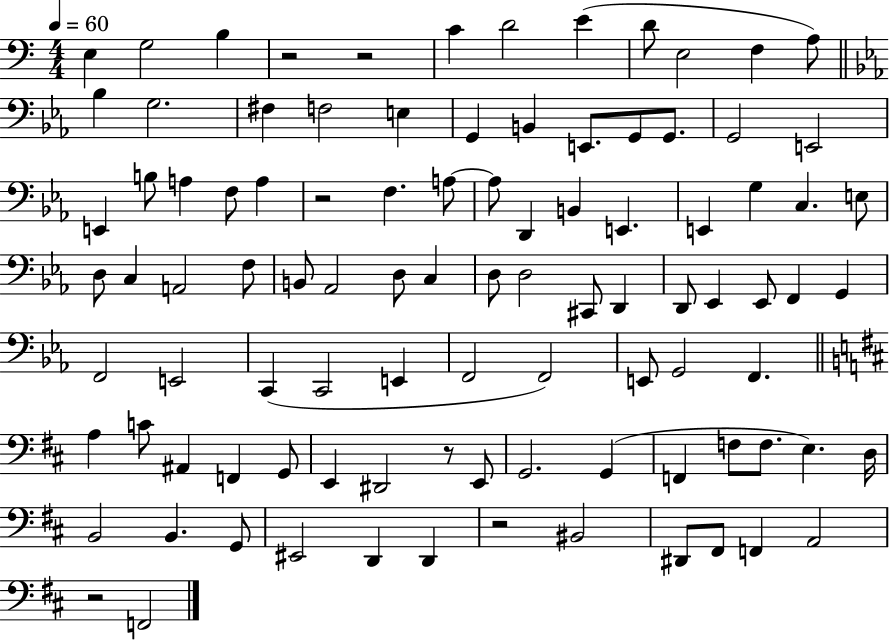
{
  \clef bass
  \numericTimeSignature
  \time 4/4
  \key c \major
  \tempo 4 = 60
  e4 g2 b4 | r2 r2 | c'4 d'2 e'4( | d'8 e2 f4 a8) | \break \bar "||" \break \key ees \major bes4 g2. | fis4 f2 e4 | g,4 b,4 e,8. g,8 g,8. | g,2 e,2 | \break e,4 b8 a4 f8 a4 | r2 f4. a8~ | a8 d,4 b,4 e,4. | e,4 g4 c4. e8 | \break d8 c4 a,2 f8 | b,8 aes,2 d8 c4 | d8 d2 cis,8 d,4 | d,8 ees,4 ees,8 f,4 g,4 | \break f,2 e,2 | c,4( c,2 e,4 | f,2 f,2) | e,8 g,2 f,4. | \break \bar "||" \break \key b \minor a4 c'8 ais,4 f,4 g,8 | e,4 dis,2 r8 e,8 | g,2. g,4( | f,4 f8 f8. e4.) d16 | \break b,2 b,4. g,8 | eis,2 d,4 d,4 | r2 bis,2 | dis,8 fis,8 f,4 a,2 | \break r2 f,2 | \bar "|."
}